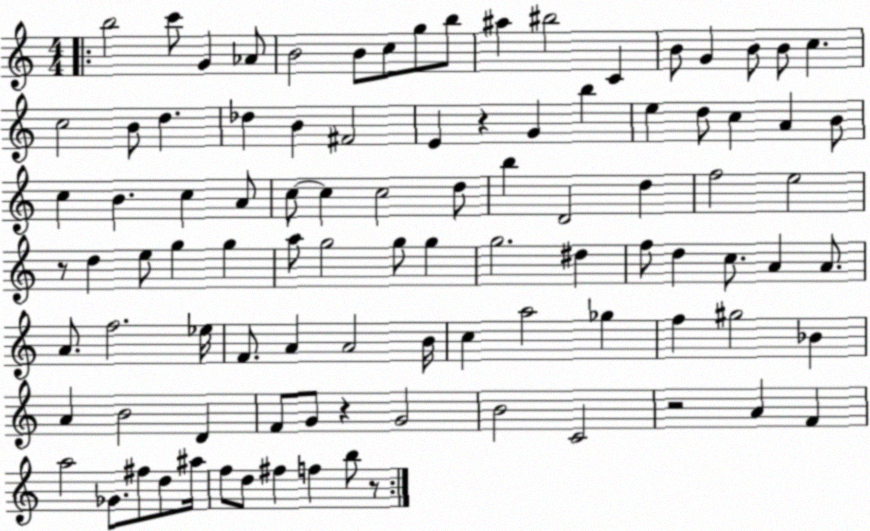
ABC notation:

X:1
T:
M:4/4
L:1/8
K:C
|: b4 c' G2 _A | B4 B c g b | ^a2 ^b4 C2 | B G2 B B c3 |
c4 B d3 | _d2 B2 ^F4 | E2 z2 G2 b2 | e2 d c2 A2 B |
c2 B3 c2 A | c- c2 c4 d | b2 D4 d2 | f4 e4 |
z d2 e g2 g2 | a g4 g g2 | g6 ^d2 | f d2 c3/2 A2 A3/2 |
A3/2 f6 _e/2 | F3/2 A2 A4 B/2 | c2 a4 _g2 | f2 ^g4 _B2 |
A2 B4 D2 | F G z2 G4 | B4 C4 | z4 A2 F2 |
a4 _G3/2 ^f d ^a/2 | f d ^f2 =f2 b z :|